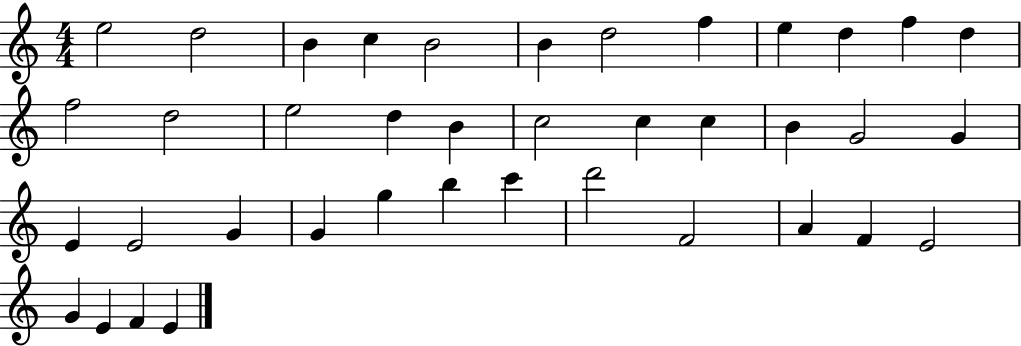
E5/h D5/h B4/q C5/q B4/h B4/q D5/h F5/q E5/q D5/q F5/q D5/q F5/h D5/h E5/h D5/q B4/q C5/h C5/q C5/q B4/q G4/h G4/q E4/q E4/h G4/q G4/q G5/q B5/q C6/q D6/h F4/h A4/q F4/q E4/h G4/q E4/q F4/q E4/q